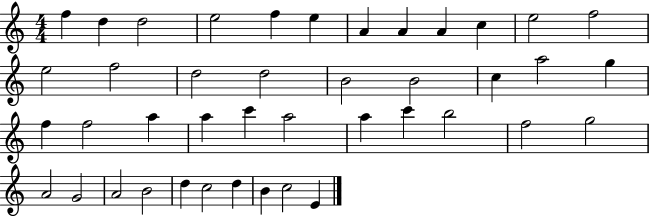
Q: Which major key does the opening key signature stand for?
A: C major